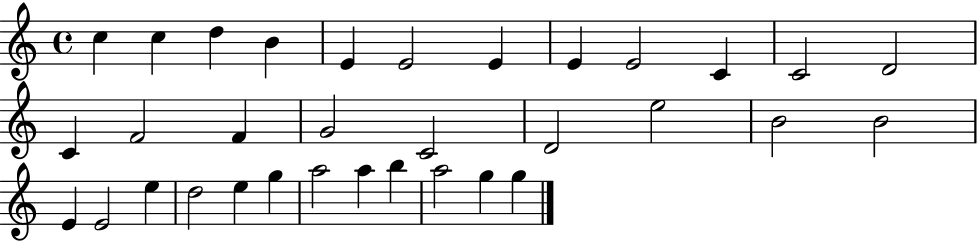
{
  \clef treble
  \time 4/4
  \defaultTimeSignature
  \key c \major
  c''4 c''4 d''4 b'4 | e'4 e'2 e'4 | e'4 e'2 c'4 | c'2 d'2 | \break c'4 f'2 f'4 | g'2 c'2 | d'2 e''2 | b'2 b'2 | \break e'4 e'2 e''4 | d''2 e''4 g''4 | a''2 a''4 b''4 | a''2 g''4 g''4 | \break \bar "|."
}